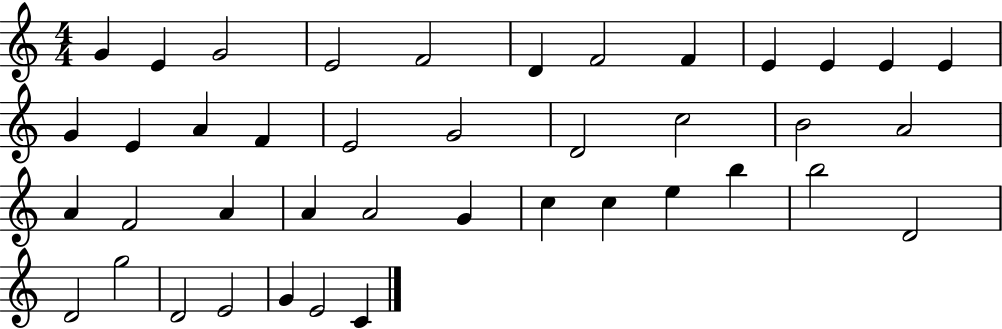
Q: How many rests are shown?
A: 0